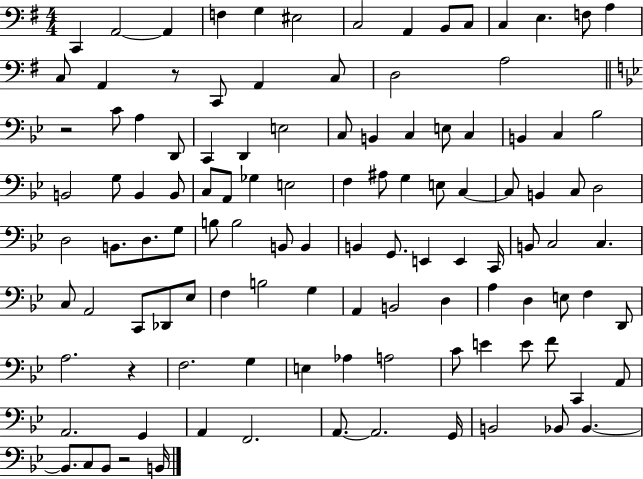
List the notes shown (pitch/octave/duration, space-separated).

C2/q A2/h A2/q F3/q G3/q E#3/h C3/h A2/q B2/e C3/e C3/q E3/q. F3/e A3/q C3/e A2/q R/e C2/e A2/q C3/e D3/h A3/h R/h C4/e A3/q D2/e C2/q D2/q E3/h C3/e B2/q C3/q E3/e C3/q B2/q C3/q Bb3/h B2/h G3/e B2/q B2/e C3/e A2/e Gb3/q E3/h F3/q A#3/e G3/q E3/e C3/q C3/e B2/q C3/e D3/h D3/h B2/e. D3/e. G3/e B3/e B3/h B2/e B2/q B2/q G2/e. E2/q E2/q C2/s B2/e C3/h C3/q. C3/e A2/h C2/e Db2/e Eb3/e F3/q B3/h G3/q A2/q B2/h D3/q A3/q D3/q E3/e F3/q D2/e A3/h. R/q F3/h. G3/q E3/q Ab3/q A3/h C4/e E4/q E4/e F4/e C2/q A2/e A2/h. G2/q A2/q F2/h. A2/e. A2/h. G2/s B2/h Bb2/e Bb2/q. Bb2/e. C3/e Bb2/e R/h B2/s